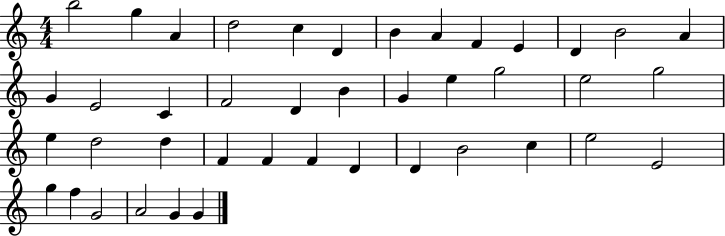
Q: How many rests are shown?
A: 0